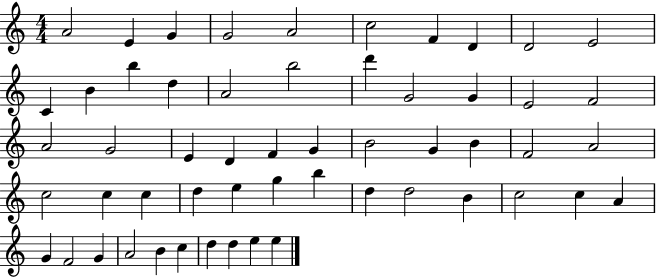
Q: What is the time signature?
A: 4/4